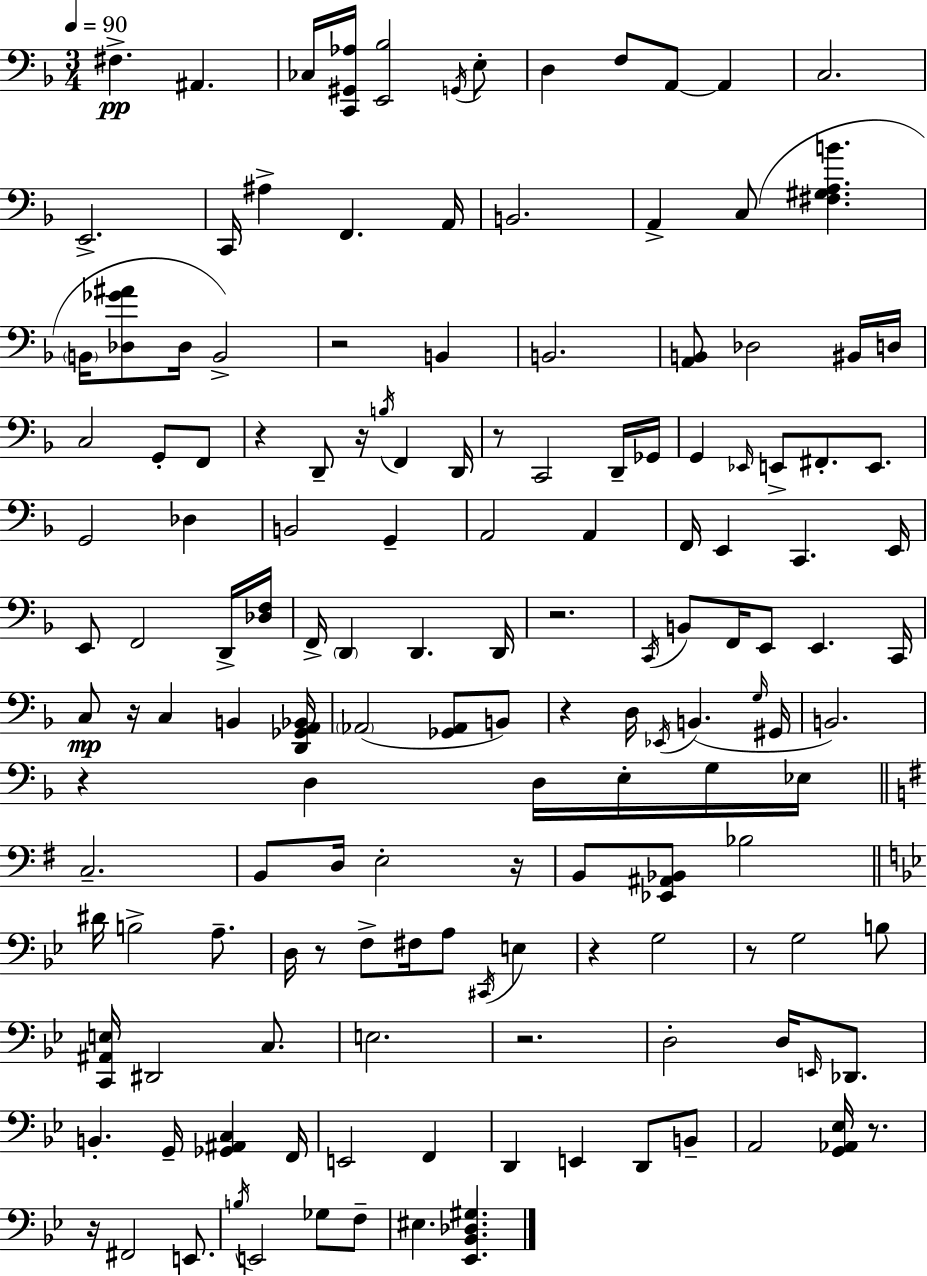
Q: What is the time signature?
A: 3/4